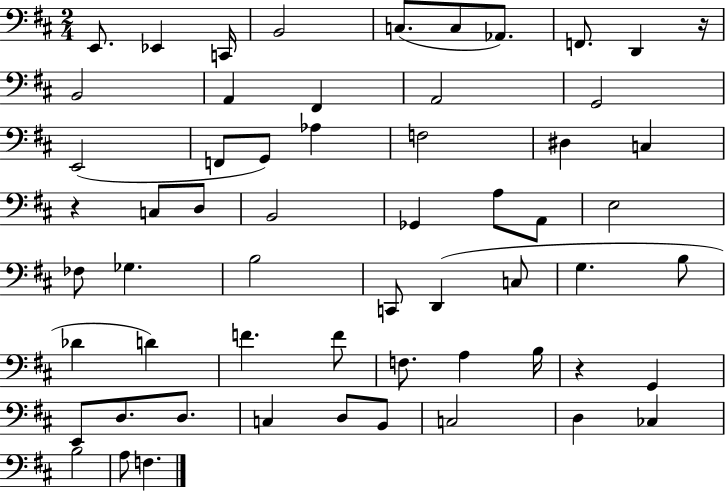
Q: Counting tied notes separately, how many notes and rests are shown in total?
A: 59